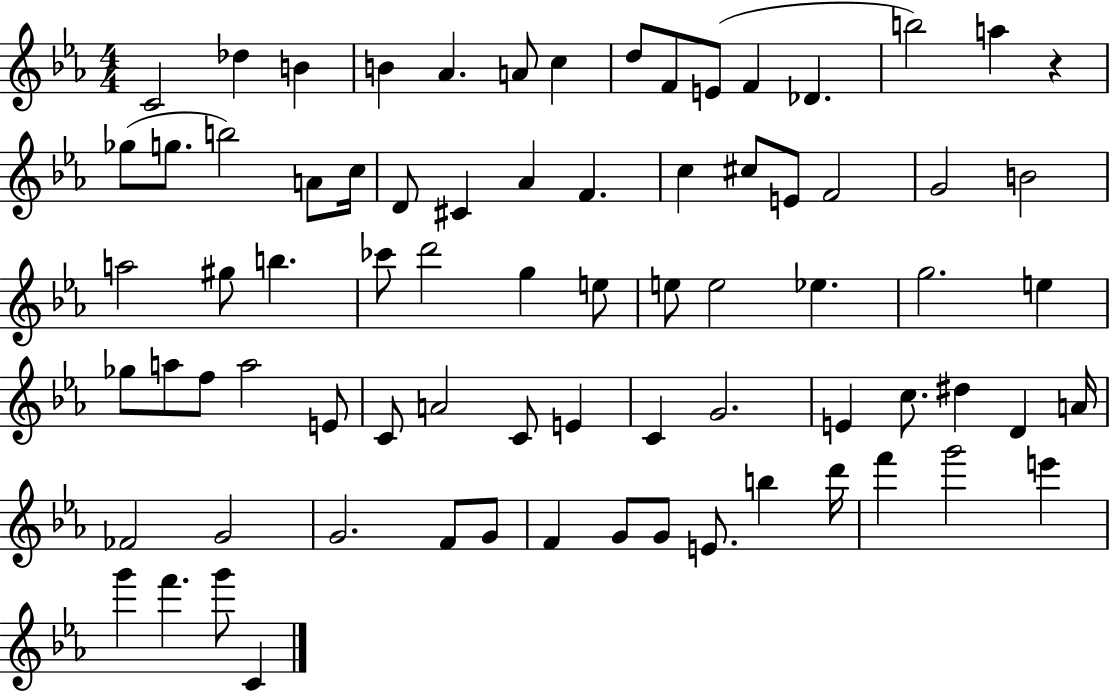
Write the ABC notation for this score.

X:1
T:
M:4/4
L:1/8
K:Eb
C4 _d2 =B2 | =B2 A3 =A c2 | d F (=E F2 _D3 | =b4) =a2 z2 |
(_g =g3/2 =b4) =A c/2 | D ^C2 A2 F3 | c2 ^c =E F4 | G4 =B4 |
=a4 ^g =b3 | _c' d'4 g2 =e | =e =e4 _e3 | g6 =e2 |
_g =a f =a4 =E | C =A4 C =E2 | C2 G6 | =E2 c3/2 ^d2 =D2 =A/2 |
_F4 G4 | G6 F G | F2 G G =E3/2 =b2 d'/2 | f'2 g'4 =e'2 |
g'2 f'3 g' C2 |]